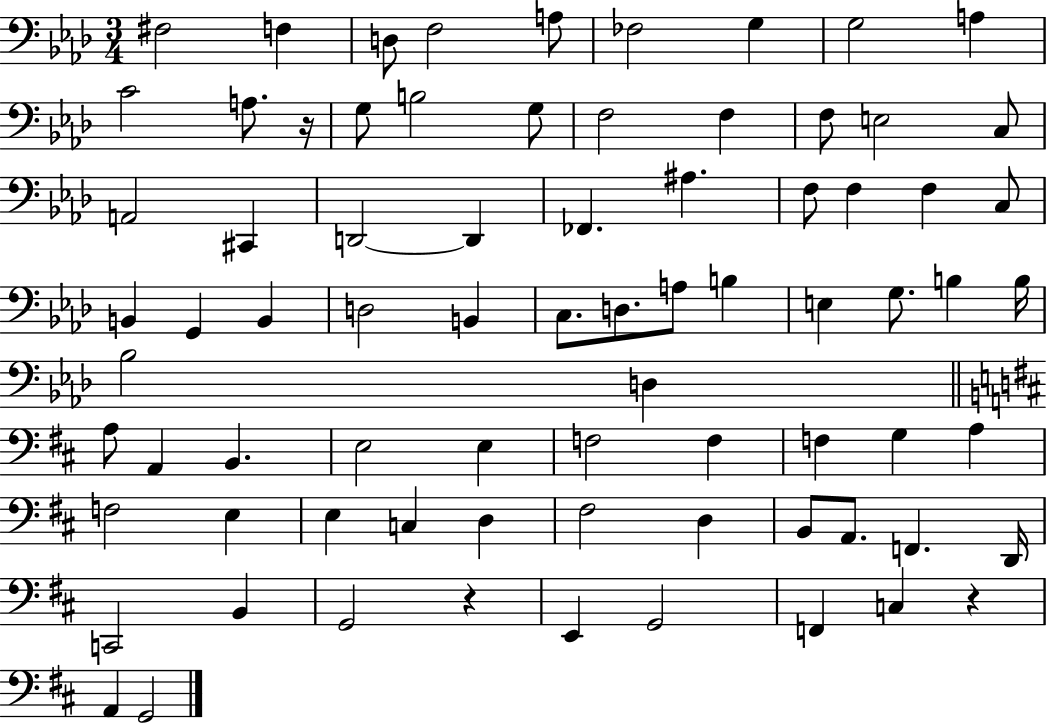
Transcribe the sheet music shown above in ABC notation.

X:1
T:
M:3/4
L:1/8
K:Ab clef=bass
^F,4 =F,2 | =D, F,4 =A, | _F,4 G,2 | G,4 =A,2 |
C4 =A,3/2 z/2 | G, =B,4 G, | F,4 F,2 | F, =E,4 C, |
=A,,4 ^C,,2 | =D,,4- =D,,2 | _F,,3 ^A,3 | F, F,2 F,2 C, |
=B,,2 G,,2 =B,,2 | =D,4 =B,,2 | C,3/2 =D,3/2 =A, =B,2 | =E,2 G,3/2 =B,2 =B,/2 |
B,4 =D,2 ||
K:Bm clef=bass
A, A,,2 B,,3 | E,4 E,2 | =F,4 =F,2 | =F,2 G,2 A,2 |
=F,4 E,2 | E,2 =C,2 D,2 | F,4 D,2 | B,, A,,3/2 =F,,3 D,,/2 |
=C,,4 B,,2 | G,,4 z2 | E,,2 G,,4 | =F,,2 =C,2 z2 |
A,,2 G,,4 |]